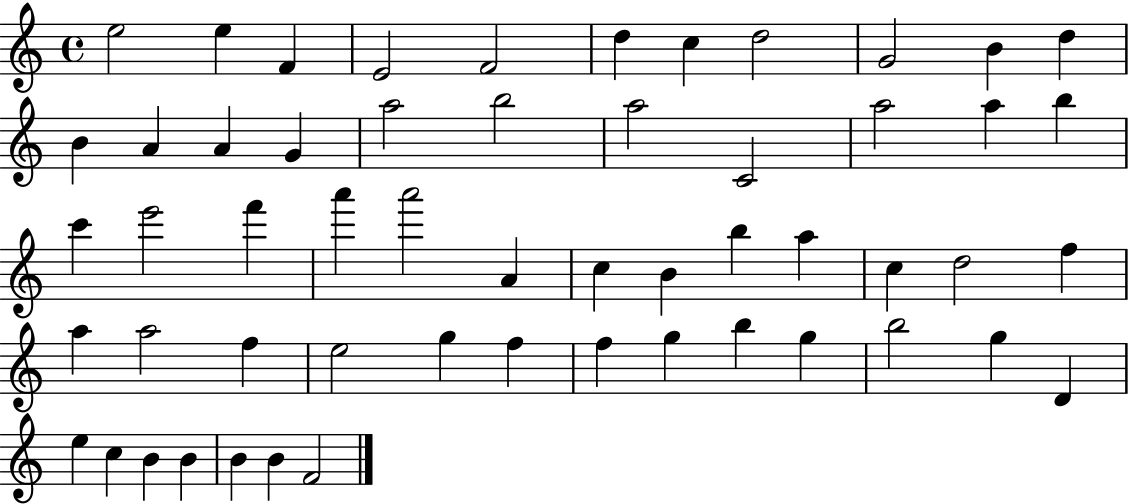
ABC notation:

X:1
T:
M:C
L:1/8
K:C
e4 e2 F2 | E4 F4 | d2 c2 d4 | G4 B2 d2 |
B2 A2 A2 G2 | a4 b4 | a4 C4 | a4 a2 b2 |
c'2 e'4 f'2 | a'2 a'4 A2 | c2 B2 b2 a2 | c2 d4 f2 |
a2 a4 f2 | e4 g2 f2 | f2 g2 b2 g2 | b4 g2 D2 |
e2 c2 B2 B2 | B2 B2 F4 |]